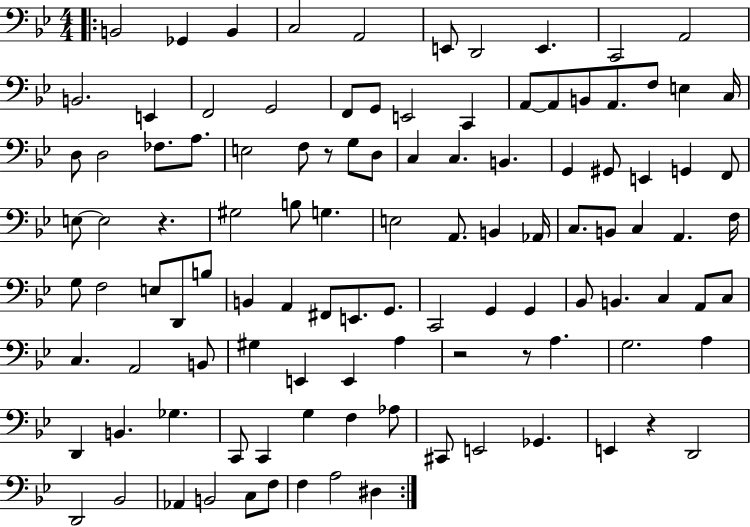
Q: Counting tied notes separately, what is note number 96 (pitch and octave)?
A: D2